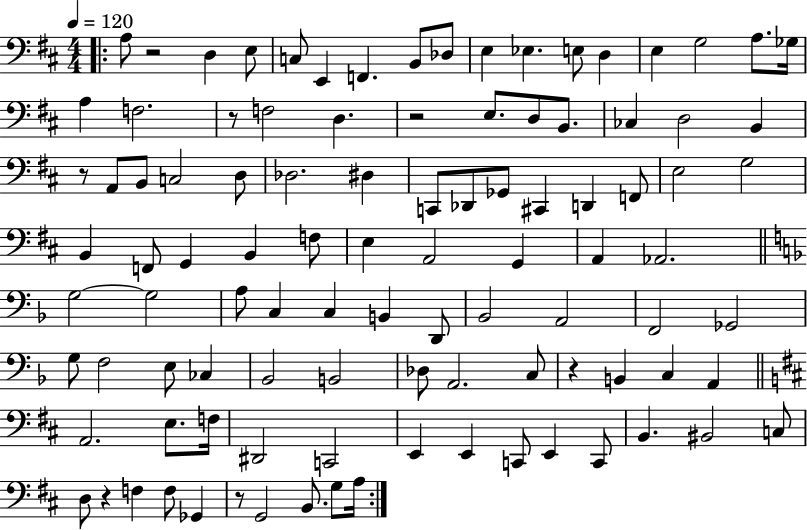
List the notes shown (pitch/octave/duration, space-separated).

A3/e R/h D3/q E3/e C3/e E2/q F2/q. B2/e Db3/e E3/q Eb3/q. E3/e D3/q E3/q G3/h A3/e. Gb3/s A3/q F3/h. R/e F3/h D3/q. R/h E3/e. D3/e B2/e. Cb3/q D3/h B2/q R/e A2/e B2/e C3/h D3/e Db3/h. D#3/q C2/e Db2/e Gb2/e C#2/q D2/q F2/e E3/h G3/h B2/q F2/e G2/q B2/q F3/e E3/q A2/h G2/q A2/q Ab2/h. G3/h G3/h A3/e C3/q C3/q B2/q D2/e Bb2/h A2/h F2/h Gb2/h G3/e F3/h E3/e Cb3/q Bb2/h B2/h Db3/e A2/h. C3/e R/q B2/q C3/q A2/q A2/h. E3/e. F3/s D#2/h C2/h E2/q E2/q C2/e E2/q C2/e B2/q. B#2/h C3/e D3/e R/q F3/q F3/e Gb2/q R/e G2/h B2/e. G3/e A3/s